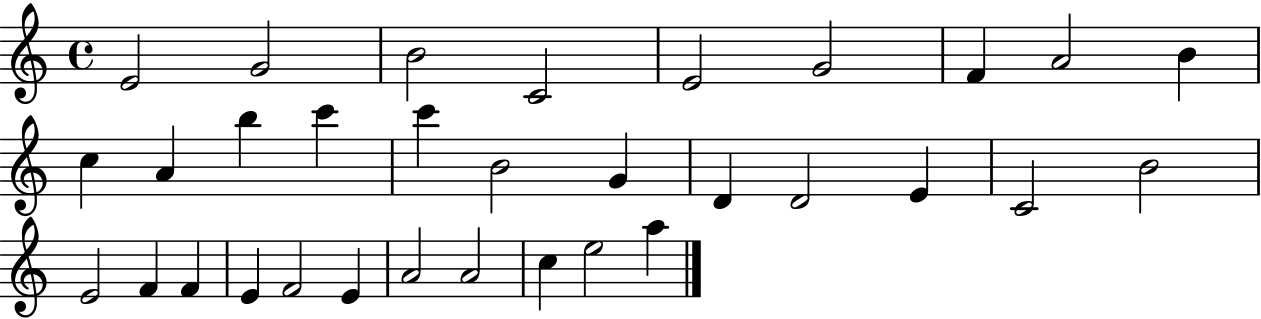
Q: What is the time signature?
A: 4/4